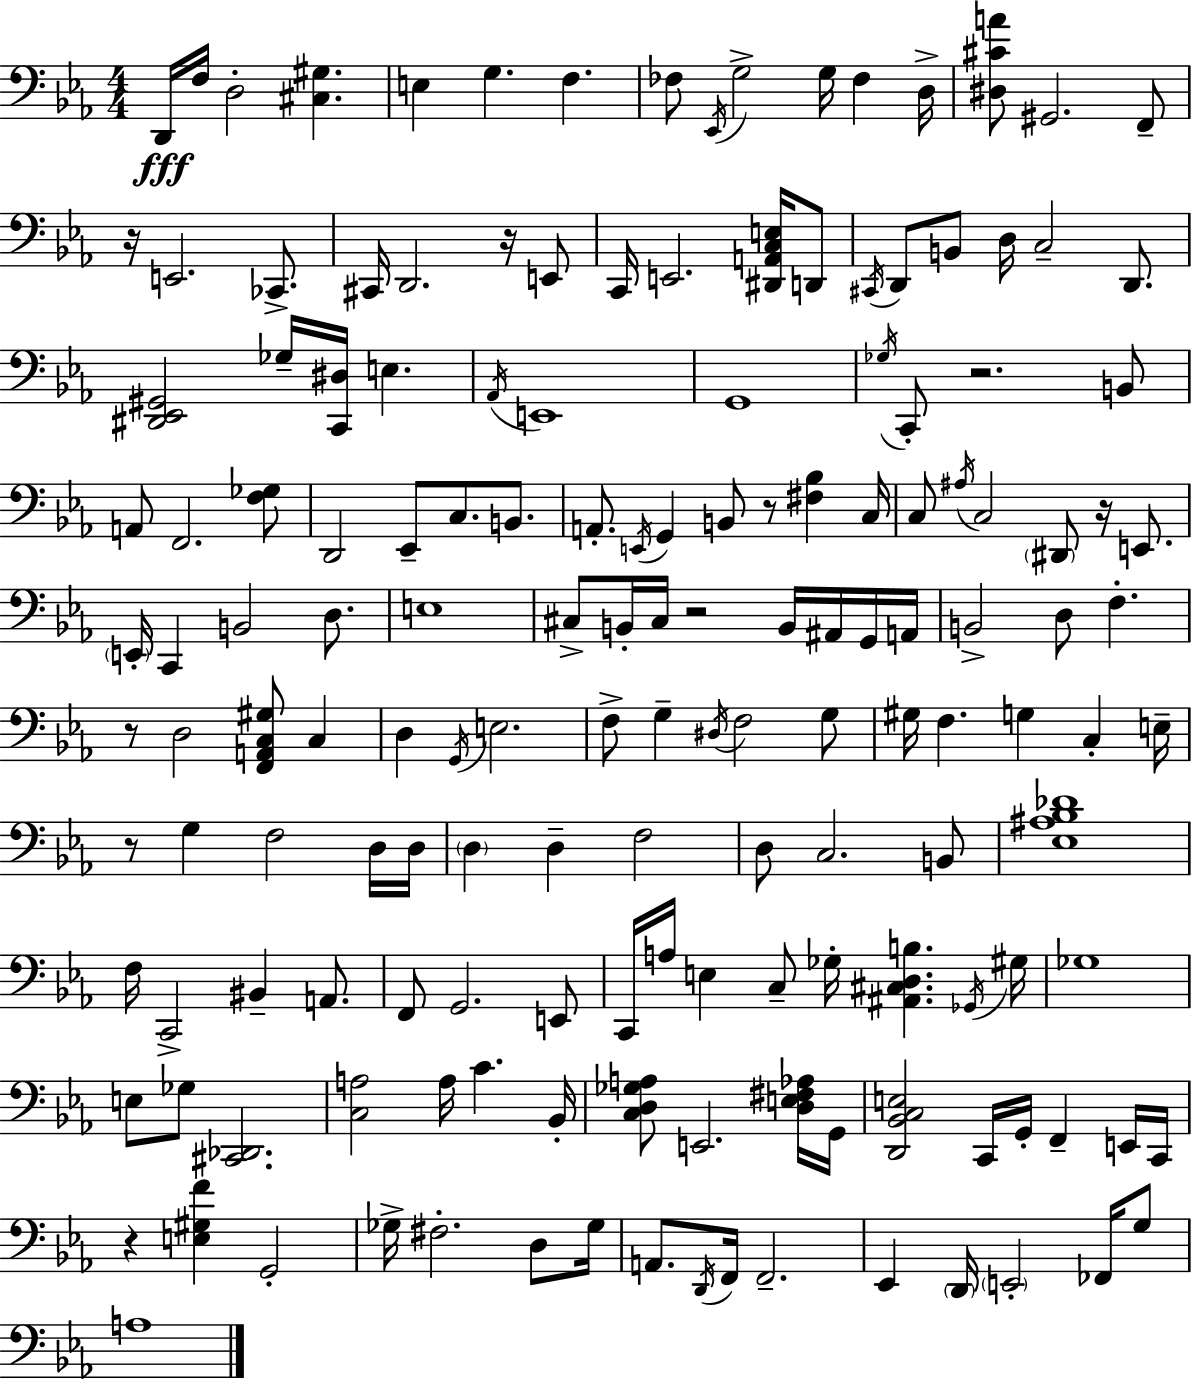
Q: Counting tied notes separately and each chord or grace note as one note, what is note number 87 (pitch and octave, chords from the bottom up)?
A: F3